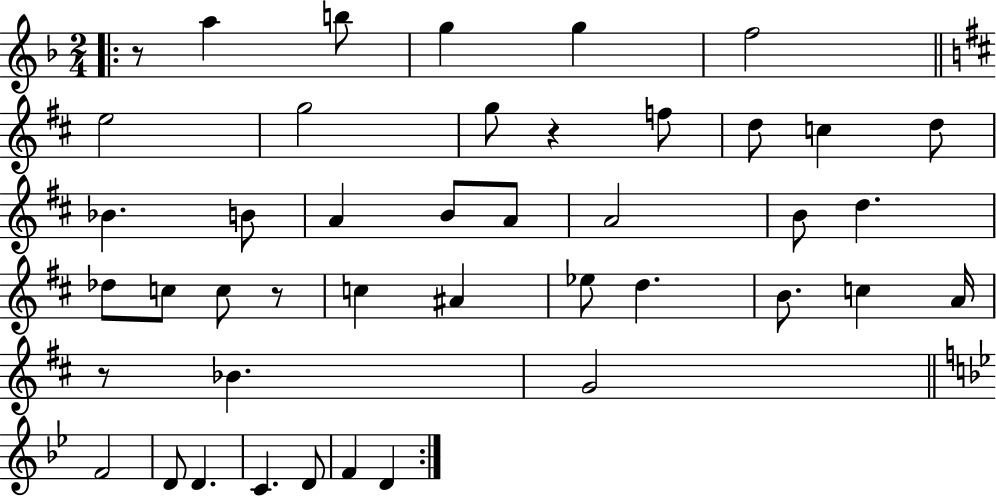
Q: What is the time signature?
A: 2/4